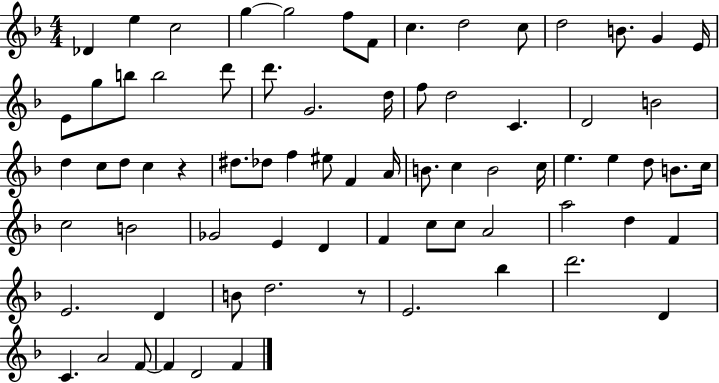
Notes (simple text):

Db4/q E5/q C5/h G5/q G5/h F5/e F4/e C5/q. D5/h C5/e D5/h B4/e. G4/q E4/s E4/e G5/e B5/e B5/h D6/e D6/e. G4/h. D5/s F5/e D5/h C4/q. D4/h B4/h D5/q C5/e D5/e C5/q R/q D#5/e. Db5/e F5/q E#5/e F4/q A4/s B4/e. C5/q B4/h C5/s E5/q. E5/q D5/e B4/e. C5/s C5/h B4/h Gb4/h E4/q D4/q F4/q C5/e C5/e A4/h A5/h D5/q F4/q E4/h. D4/q B4/e D5/h. R/e E4/h. Bb5/q D6/h. D4/q C4/q. A4/h F4/e F4/q D4/h F4/q